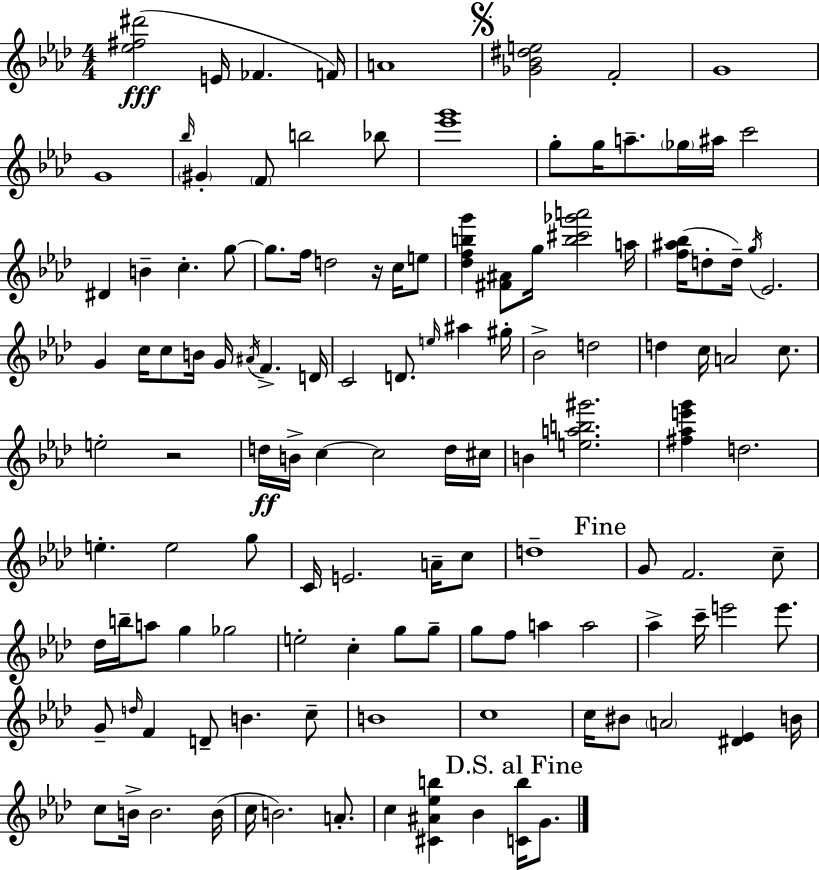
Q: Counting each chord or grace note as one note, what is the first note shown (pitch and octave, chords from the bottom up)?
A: [Eb5,F#5,D#6]